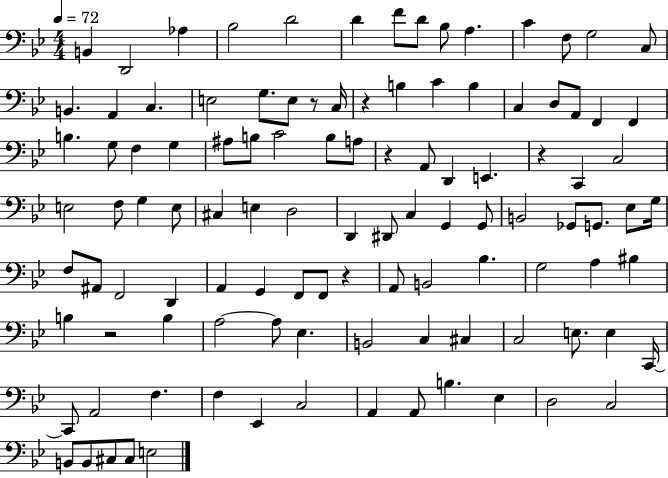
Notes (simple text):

B2/q D2/h Ab3/q Bb3/h D4/h D4/q F4/e D4/e Bb3/e A3/q. C4/q F3/e G3/h C3/e B2/q. A2/q C3/q. E3/h G3/e. E3/e R/e C3/s R/q B3/q C4/q B3/q C3/q D3/e A2/e F2/q F2/q B3/q. G3/e F3/q G3/q A#3/e B3/e C4/h B3/e A3/e R/q A2/e D2/q E2/q. R/q C2/q C3/h E3/h F3/e G3/q E3/e C#3/q E3/q D3/h D2/q D#2/e C3/q G2/q G2/e B2/h Gb2/e G2/e. Eb3/e G3/s F3/e A#2/e F2/h D2/q A2/q G2/q F2/e F2/e R/q A2/e B2/h Bb3/q. G3/h A3/q B#3/q B3/q R/h B3/q A3/h A3/e Eb3/q. B2/h C3/q C#3/q C3/h E3/e. E3/q C2/s C2/e A2/h F3/q. F3/q Eb2/q C3/h A2/q A2/e B3/q. Eb3/q D3/h C3/h B2/e B2/e C#3/e C#3/e E3/h